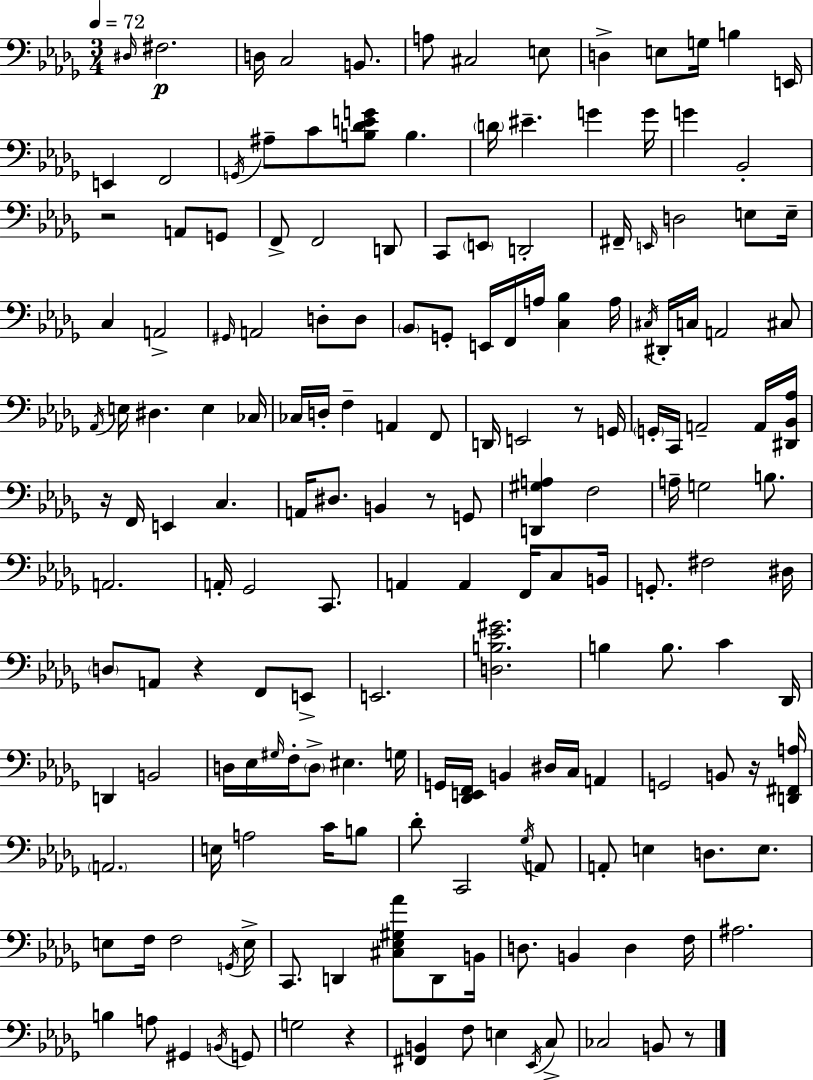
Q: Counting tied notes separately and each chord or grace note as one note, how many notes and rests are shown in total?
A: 176